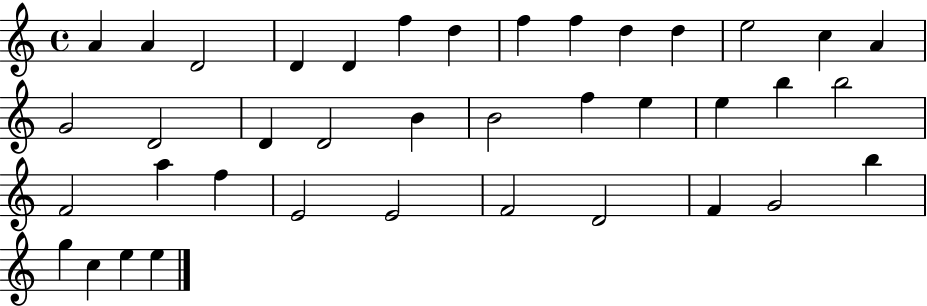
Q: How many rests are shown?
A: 0